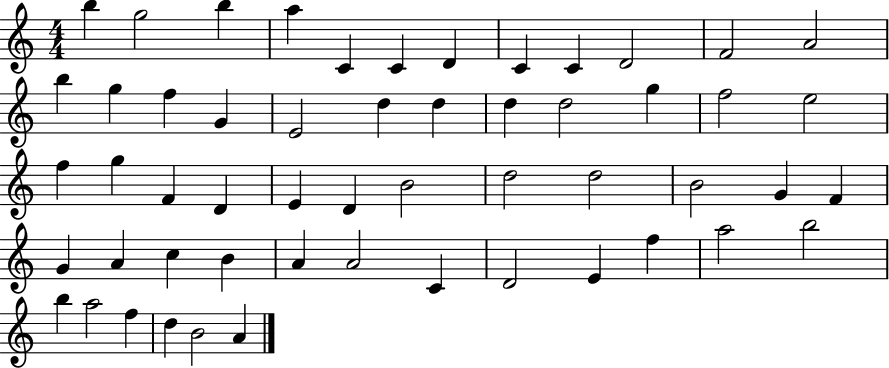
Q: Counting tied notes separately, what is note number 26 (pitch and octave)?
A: G5